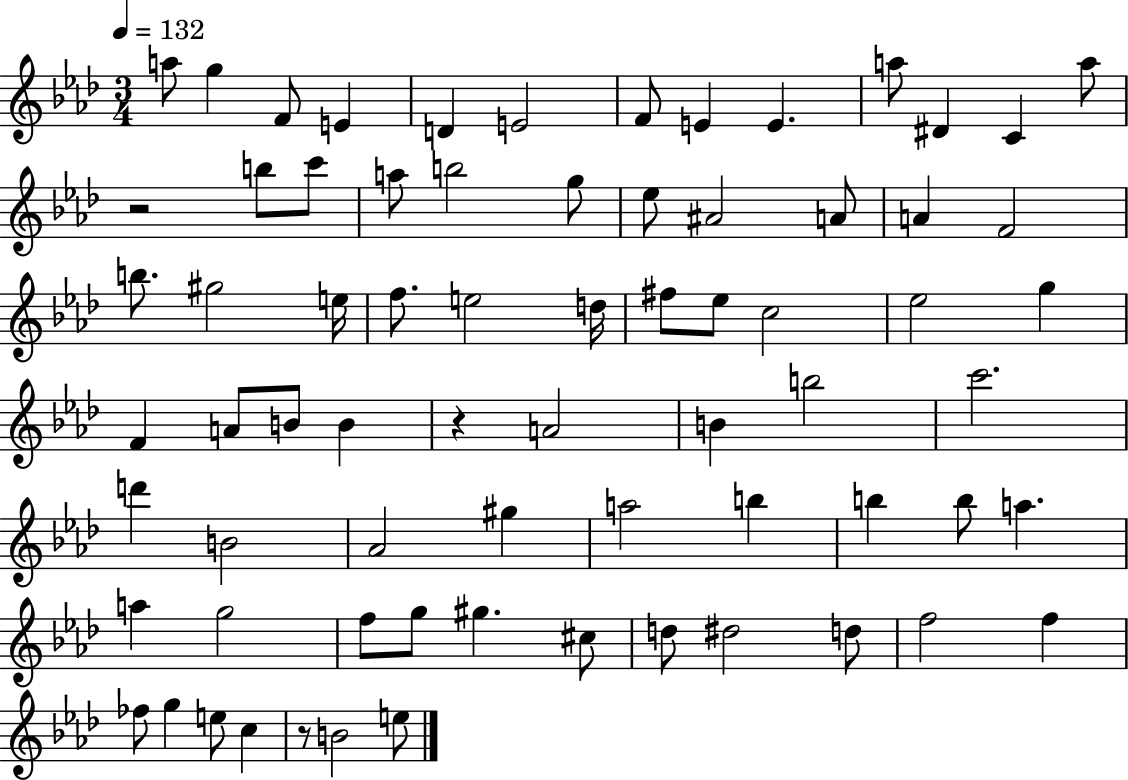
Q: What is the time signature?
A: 3/4